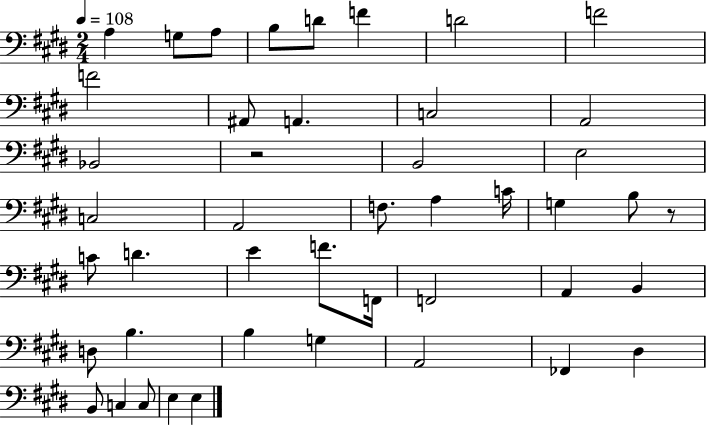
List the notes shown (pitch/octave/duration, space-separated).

A3/q G3/e A3/e B3/e D4/e F4/q D4/h F4/h F4/h A#2/e A2/q. C3/h A2/h Bb2/h R/h B2/h E3/h C3/h A2/h F3/e. A3/q C4/s G3/q B3/e R/e C4/e D4/q. E4/q F4/e. F2/s F2/h A2/q B2/q D3/e B3/q. B3/q G3/q A2/h Fb2/q D#3/q B2/e C3/q C3/e E3/q E3/q